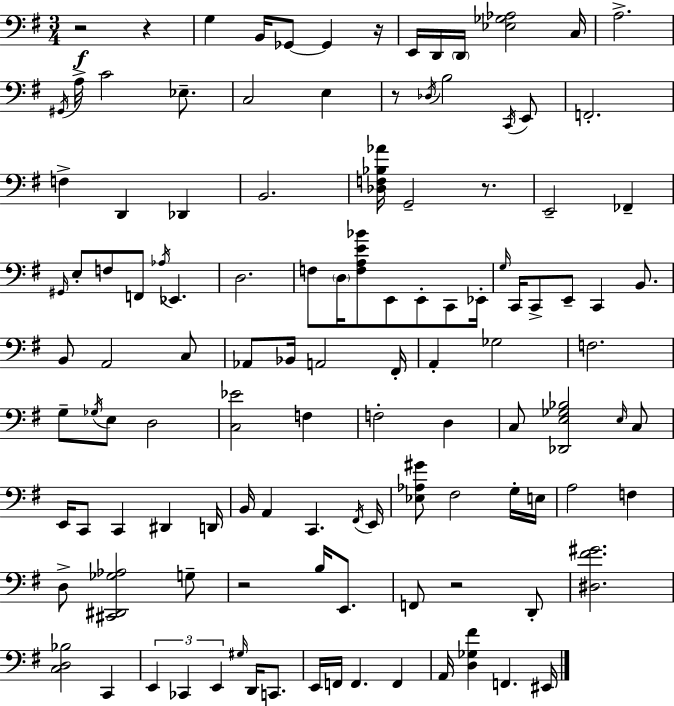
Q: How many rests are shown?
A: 7